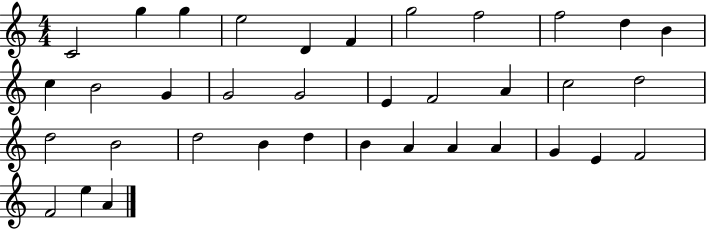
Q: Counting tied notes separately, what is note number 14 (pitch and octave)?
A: G4